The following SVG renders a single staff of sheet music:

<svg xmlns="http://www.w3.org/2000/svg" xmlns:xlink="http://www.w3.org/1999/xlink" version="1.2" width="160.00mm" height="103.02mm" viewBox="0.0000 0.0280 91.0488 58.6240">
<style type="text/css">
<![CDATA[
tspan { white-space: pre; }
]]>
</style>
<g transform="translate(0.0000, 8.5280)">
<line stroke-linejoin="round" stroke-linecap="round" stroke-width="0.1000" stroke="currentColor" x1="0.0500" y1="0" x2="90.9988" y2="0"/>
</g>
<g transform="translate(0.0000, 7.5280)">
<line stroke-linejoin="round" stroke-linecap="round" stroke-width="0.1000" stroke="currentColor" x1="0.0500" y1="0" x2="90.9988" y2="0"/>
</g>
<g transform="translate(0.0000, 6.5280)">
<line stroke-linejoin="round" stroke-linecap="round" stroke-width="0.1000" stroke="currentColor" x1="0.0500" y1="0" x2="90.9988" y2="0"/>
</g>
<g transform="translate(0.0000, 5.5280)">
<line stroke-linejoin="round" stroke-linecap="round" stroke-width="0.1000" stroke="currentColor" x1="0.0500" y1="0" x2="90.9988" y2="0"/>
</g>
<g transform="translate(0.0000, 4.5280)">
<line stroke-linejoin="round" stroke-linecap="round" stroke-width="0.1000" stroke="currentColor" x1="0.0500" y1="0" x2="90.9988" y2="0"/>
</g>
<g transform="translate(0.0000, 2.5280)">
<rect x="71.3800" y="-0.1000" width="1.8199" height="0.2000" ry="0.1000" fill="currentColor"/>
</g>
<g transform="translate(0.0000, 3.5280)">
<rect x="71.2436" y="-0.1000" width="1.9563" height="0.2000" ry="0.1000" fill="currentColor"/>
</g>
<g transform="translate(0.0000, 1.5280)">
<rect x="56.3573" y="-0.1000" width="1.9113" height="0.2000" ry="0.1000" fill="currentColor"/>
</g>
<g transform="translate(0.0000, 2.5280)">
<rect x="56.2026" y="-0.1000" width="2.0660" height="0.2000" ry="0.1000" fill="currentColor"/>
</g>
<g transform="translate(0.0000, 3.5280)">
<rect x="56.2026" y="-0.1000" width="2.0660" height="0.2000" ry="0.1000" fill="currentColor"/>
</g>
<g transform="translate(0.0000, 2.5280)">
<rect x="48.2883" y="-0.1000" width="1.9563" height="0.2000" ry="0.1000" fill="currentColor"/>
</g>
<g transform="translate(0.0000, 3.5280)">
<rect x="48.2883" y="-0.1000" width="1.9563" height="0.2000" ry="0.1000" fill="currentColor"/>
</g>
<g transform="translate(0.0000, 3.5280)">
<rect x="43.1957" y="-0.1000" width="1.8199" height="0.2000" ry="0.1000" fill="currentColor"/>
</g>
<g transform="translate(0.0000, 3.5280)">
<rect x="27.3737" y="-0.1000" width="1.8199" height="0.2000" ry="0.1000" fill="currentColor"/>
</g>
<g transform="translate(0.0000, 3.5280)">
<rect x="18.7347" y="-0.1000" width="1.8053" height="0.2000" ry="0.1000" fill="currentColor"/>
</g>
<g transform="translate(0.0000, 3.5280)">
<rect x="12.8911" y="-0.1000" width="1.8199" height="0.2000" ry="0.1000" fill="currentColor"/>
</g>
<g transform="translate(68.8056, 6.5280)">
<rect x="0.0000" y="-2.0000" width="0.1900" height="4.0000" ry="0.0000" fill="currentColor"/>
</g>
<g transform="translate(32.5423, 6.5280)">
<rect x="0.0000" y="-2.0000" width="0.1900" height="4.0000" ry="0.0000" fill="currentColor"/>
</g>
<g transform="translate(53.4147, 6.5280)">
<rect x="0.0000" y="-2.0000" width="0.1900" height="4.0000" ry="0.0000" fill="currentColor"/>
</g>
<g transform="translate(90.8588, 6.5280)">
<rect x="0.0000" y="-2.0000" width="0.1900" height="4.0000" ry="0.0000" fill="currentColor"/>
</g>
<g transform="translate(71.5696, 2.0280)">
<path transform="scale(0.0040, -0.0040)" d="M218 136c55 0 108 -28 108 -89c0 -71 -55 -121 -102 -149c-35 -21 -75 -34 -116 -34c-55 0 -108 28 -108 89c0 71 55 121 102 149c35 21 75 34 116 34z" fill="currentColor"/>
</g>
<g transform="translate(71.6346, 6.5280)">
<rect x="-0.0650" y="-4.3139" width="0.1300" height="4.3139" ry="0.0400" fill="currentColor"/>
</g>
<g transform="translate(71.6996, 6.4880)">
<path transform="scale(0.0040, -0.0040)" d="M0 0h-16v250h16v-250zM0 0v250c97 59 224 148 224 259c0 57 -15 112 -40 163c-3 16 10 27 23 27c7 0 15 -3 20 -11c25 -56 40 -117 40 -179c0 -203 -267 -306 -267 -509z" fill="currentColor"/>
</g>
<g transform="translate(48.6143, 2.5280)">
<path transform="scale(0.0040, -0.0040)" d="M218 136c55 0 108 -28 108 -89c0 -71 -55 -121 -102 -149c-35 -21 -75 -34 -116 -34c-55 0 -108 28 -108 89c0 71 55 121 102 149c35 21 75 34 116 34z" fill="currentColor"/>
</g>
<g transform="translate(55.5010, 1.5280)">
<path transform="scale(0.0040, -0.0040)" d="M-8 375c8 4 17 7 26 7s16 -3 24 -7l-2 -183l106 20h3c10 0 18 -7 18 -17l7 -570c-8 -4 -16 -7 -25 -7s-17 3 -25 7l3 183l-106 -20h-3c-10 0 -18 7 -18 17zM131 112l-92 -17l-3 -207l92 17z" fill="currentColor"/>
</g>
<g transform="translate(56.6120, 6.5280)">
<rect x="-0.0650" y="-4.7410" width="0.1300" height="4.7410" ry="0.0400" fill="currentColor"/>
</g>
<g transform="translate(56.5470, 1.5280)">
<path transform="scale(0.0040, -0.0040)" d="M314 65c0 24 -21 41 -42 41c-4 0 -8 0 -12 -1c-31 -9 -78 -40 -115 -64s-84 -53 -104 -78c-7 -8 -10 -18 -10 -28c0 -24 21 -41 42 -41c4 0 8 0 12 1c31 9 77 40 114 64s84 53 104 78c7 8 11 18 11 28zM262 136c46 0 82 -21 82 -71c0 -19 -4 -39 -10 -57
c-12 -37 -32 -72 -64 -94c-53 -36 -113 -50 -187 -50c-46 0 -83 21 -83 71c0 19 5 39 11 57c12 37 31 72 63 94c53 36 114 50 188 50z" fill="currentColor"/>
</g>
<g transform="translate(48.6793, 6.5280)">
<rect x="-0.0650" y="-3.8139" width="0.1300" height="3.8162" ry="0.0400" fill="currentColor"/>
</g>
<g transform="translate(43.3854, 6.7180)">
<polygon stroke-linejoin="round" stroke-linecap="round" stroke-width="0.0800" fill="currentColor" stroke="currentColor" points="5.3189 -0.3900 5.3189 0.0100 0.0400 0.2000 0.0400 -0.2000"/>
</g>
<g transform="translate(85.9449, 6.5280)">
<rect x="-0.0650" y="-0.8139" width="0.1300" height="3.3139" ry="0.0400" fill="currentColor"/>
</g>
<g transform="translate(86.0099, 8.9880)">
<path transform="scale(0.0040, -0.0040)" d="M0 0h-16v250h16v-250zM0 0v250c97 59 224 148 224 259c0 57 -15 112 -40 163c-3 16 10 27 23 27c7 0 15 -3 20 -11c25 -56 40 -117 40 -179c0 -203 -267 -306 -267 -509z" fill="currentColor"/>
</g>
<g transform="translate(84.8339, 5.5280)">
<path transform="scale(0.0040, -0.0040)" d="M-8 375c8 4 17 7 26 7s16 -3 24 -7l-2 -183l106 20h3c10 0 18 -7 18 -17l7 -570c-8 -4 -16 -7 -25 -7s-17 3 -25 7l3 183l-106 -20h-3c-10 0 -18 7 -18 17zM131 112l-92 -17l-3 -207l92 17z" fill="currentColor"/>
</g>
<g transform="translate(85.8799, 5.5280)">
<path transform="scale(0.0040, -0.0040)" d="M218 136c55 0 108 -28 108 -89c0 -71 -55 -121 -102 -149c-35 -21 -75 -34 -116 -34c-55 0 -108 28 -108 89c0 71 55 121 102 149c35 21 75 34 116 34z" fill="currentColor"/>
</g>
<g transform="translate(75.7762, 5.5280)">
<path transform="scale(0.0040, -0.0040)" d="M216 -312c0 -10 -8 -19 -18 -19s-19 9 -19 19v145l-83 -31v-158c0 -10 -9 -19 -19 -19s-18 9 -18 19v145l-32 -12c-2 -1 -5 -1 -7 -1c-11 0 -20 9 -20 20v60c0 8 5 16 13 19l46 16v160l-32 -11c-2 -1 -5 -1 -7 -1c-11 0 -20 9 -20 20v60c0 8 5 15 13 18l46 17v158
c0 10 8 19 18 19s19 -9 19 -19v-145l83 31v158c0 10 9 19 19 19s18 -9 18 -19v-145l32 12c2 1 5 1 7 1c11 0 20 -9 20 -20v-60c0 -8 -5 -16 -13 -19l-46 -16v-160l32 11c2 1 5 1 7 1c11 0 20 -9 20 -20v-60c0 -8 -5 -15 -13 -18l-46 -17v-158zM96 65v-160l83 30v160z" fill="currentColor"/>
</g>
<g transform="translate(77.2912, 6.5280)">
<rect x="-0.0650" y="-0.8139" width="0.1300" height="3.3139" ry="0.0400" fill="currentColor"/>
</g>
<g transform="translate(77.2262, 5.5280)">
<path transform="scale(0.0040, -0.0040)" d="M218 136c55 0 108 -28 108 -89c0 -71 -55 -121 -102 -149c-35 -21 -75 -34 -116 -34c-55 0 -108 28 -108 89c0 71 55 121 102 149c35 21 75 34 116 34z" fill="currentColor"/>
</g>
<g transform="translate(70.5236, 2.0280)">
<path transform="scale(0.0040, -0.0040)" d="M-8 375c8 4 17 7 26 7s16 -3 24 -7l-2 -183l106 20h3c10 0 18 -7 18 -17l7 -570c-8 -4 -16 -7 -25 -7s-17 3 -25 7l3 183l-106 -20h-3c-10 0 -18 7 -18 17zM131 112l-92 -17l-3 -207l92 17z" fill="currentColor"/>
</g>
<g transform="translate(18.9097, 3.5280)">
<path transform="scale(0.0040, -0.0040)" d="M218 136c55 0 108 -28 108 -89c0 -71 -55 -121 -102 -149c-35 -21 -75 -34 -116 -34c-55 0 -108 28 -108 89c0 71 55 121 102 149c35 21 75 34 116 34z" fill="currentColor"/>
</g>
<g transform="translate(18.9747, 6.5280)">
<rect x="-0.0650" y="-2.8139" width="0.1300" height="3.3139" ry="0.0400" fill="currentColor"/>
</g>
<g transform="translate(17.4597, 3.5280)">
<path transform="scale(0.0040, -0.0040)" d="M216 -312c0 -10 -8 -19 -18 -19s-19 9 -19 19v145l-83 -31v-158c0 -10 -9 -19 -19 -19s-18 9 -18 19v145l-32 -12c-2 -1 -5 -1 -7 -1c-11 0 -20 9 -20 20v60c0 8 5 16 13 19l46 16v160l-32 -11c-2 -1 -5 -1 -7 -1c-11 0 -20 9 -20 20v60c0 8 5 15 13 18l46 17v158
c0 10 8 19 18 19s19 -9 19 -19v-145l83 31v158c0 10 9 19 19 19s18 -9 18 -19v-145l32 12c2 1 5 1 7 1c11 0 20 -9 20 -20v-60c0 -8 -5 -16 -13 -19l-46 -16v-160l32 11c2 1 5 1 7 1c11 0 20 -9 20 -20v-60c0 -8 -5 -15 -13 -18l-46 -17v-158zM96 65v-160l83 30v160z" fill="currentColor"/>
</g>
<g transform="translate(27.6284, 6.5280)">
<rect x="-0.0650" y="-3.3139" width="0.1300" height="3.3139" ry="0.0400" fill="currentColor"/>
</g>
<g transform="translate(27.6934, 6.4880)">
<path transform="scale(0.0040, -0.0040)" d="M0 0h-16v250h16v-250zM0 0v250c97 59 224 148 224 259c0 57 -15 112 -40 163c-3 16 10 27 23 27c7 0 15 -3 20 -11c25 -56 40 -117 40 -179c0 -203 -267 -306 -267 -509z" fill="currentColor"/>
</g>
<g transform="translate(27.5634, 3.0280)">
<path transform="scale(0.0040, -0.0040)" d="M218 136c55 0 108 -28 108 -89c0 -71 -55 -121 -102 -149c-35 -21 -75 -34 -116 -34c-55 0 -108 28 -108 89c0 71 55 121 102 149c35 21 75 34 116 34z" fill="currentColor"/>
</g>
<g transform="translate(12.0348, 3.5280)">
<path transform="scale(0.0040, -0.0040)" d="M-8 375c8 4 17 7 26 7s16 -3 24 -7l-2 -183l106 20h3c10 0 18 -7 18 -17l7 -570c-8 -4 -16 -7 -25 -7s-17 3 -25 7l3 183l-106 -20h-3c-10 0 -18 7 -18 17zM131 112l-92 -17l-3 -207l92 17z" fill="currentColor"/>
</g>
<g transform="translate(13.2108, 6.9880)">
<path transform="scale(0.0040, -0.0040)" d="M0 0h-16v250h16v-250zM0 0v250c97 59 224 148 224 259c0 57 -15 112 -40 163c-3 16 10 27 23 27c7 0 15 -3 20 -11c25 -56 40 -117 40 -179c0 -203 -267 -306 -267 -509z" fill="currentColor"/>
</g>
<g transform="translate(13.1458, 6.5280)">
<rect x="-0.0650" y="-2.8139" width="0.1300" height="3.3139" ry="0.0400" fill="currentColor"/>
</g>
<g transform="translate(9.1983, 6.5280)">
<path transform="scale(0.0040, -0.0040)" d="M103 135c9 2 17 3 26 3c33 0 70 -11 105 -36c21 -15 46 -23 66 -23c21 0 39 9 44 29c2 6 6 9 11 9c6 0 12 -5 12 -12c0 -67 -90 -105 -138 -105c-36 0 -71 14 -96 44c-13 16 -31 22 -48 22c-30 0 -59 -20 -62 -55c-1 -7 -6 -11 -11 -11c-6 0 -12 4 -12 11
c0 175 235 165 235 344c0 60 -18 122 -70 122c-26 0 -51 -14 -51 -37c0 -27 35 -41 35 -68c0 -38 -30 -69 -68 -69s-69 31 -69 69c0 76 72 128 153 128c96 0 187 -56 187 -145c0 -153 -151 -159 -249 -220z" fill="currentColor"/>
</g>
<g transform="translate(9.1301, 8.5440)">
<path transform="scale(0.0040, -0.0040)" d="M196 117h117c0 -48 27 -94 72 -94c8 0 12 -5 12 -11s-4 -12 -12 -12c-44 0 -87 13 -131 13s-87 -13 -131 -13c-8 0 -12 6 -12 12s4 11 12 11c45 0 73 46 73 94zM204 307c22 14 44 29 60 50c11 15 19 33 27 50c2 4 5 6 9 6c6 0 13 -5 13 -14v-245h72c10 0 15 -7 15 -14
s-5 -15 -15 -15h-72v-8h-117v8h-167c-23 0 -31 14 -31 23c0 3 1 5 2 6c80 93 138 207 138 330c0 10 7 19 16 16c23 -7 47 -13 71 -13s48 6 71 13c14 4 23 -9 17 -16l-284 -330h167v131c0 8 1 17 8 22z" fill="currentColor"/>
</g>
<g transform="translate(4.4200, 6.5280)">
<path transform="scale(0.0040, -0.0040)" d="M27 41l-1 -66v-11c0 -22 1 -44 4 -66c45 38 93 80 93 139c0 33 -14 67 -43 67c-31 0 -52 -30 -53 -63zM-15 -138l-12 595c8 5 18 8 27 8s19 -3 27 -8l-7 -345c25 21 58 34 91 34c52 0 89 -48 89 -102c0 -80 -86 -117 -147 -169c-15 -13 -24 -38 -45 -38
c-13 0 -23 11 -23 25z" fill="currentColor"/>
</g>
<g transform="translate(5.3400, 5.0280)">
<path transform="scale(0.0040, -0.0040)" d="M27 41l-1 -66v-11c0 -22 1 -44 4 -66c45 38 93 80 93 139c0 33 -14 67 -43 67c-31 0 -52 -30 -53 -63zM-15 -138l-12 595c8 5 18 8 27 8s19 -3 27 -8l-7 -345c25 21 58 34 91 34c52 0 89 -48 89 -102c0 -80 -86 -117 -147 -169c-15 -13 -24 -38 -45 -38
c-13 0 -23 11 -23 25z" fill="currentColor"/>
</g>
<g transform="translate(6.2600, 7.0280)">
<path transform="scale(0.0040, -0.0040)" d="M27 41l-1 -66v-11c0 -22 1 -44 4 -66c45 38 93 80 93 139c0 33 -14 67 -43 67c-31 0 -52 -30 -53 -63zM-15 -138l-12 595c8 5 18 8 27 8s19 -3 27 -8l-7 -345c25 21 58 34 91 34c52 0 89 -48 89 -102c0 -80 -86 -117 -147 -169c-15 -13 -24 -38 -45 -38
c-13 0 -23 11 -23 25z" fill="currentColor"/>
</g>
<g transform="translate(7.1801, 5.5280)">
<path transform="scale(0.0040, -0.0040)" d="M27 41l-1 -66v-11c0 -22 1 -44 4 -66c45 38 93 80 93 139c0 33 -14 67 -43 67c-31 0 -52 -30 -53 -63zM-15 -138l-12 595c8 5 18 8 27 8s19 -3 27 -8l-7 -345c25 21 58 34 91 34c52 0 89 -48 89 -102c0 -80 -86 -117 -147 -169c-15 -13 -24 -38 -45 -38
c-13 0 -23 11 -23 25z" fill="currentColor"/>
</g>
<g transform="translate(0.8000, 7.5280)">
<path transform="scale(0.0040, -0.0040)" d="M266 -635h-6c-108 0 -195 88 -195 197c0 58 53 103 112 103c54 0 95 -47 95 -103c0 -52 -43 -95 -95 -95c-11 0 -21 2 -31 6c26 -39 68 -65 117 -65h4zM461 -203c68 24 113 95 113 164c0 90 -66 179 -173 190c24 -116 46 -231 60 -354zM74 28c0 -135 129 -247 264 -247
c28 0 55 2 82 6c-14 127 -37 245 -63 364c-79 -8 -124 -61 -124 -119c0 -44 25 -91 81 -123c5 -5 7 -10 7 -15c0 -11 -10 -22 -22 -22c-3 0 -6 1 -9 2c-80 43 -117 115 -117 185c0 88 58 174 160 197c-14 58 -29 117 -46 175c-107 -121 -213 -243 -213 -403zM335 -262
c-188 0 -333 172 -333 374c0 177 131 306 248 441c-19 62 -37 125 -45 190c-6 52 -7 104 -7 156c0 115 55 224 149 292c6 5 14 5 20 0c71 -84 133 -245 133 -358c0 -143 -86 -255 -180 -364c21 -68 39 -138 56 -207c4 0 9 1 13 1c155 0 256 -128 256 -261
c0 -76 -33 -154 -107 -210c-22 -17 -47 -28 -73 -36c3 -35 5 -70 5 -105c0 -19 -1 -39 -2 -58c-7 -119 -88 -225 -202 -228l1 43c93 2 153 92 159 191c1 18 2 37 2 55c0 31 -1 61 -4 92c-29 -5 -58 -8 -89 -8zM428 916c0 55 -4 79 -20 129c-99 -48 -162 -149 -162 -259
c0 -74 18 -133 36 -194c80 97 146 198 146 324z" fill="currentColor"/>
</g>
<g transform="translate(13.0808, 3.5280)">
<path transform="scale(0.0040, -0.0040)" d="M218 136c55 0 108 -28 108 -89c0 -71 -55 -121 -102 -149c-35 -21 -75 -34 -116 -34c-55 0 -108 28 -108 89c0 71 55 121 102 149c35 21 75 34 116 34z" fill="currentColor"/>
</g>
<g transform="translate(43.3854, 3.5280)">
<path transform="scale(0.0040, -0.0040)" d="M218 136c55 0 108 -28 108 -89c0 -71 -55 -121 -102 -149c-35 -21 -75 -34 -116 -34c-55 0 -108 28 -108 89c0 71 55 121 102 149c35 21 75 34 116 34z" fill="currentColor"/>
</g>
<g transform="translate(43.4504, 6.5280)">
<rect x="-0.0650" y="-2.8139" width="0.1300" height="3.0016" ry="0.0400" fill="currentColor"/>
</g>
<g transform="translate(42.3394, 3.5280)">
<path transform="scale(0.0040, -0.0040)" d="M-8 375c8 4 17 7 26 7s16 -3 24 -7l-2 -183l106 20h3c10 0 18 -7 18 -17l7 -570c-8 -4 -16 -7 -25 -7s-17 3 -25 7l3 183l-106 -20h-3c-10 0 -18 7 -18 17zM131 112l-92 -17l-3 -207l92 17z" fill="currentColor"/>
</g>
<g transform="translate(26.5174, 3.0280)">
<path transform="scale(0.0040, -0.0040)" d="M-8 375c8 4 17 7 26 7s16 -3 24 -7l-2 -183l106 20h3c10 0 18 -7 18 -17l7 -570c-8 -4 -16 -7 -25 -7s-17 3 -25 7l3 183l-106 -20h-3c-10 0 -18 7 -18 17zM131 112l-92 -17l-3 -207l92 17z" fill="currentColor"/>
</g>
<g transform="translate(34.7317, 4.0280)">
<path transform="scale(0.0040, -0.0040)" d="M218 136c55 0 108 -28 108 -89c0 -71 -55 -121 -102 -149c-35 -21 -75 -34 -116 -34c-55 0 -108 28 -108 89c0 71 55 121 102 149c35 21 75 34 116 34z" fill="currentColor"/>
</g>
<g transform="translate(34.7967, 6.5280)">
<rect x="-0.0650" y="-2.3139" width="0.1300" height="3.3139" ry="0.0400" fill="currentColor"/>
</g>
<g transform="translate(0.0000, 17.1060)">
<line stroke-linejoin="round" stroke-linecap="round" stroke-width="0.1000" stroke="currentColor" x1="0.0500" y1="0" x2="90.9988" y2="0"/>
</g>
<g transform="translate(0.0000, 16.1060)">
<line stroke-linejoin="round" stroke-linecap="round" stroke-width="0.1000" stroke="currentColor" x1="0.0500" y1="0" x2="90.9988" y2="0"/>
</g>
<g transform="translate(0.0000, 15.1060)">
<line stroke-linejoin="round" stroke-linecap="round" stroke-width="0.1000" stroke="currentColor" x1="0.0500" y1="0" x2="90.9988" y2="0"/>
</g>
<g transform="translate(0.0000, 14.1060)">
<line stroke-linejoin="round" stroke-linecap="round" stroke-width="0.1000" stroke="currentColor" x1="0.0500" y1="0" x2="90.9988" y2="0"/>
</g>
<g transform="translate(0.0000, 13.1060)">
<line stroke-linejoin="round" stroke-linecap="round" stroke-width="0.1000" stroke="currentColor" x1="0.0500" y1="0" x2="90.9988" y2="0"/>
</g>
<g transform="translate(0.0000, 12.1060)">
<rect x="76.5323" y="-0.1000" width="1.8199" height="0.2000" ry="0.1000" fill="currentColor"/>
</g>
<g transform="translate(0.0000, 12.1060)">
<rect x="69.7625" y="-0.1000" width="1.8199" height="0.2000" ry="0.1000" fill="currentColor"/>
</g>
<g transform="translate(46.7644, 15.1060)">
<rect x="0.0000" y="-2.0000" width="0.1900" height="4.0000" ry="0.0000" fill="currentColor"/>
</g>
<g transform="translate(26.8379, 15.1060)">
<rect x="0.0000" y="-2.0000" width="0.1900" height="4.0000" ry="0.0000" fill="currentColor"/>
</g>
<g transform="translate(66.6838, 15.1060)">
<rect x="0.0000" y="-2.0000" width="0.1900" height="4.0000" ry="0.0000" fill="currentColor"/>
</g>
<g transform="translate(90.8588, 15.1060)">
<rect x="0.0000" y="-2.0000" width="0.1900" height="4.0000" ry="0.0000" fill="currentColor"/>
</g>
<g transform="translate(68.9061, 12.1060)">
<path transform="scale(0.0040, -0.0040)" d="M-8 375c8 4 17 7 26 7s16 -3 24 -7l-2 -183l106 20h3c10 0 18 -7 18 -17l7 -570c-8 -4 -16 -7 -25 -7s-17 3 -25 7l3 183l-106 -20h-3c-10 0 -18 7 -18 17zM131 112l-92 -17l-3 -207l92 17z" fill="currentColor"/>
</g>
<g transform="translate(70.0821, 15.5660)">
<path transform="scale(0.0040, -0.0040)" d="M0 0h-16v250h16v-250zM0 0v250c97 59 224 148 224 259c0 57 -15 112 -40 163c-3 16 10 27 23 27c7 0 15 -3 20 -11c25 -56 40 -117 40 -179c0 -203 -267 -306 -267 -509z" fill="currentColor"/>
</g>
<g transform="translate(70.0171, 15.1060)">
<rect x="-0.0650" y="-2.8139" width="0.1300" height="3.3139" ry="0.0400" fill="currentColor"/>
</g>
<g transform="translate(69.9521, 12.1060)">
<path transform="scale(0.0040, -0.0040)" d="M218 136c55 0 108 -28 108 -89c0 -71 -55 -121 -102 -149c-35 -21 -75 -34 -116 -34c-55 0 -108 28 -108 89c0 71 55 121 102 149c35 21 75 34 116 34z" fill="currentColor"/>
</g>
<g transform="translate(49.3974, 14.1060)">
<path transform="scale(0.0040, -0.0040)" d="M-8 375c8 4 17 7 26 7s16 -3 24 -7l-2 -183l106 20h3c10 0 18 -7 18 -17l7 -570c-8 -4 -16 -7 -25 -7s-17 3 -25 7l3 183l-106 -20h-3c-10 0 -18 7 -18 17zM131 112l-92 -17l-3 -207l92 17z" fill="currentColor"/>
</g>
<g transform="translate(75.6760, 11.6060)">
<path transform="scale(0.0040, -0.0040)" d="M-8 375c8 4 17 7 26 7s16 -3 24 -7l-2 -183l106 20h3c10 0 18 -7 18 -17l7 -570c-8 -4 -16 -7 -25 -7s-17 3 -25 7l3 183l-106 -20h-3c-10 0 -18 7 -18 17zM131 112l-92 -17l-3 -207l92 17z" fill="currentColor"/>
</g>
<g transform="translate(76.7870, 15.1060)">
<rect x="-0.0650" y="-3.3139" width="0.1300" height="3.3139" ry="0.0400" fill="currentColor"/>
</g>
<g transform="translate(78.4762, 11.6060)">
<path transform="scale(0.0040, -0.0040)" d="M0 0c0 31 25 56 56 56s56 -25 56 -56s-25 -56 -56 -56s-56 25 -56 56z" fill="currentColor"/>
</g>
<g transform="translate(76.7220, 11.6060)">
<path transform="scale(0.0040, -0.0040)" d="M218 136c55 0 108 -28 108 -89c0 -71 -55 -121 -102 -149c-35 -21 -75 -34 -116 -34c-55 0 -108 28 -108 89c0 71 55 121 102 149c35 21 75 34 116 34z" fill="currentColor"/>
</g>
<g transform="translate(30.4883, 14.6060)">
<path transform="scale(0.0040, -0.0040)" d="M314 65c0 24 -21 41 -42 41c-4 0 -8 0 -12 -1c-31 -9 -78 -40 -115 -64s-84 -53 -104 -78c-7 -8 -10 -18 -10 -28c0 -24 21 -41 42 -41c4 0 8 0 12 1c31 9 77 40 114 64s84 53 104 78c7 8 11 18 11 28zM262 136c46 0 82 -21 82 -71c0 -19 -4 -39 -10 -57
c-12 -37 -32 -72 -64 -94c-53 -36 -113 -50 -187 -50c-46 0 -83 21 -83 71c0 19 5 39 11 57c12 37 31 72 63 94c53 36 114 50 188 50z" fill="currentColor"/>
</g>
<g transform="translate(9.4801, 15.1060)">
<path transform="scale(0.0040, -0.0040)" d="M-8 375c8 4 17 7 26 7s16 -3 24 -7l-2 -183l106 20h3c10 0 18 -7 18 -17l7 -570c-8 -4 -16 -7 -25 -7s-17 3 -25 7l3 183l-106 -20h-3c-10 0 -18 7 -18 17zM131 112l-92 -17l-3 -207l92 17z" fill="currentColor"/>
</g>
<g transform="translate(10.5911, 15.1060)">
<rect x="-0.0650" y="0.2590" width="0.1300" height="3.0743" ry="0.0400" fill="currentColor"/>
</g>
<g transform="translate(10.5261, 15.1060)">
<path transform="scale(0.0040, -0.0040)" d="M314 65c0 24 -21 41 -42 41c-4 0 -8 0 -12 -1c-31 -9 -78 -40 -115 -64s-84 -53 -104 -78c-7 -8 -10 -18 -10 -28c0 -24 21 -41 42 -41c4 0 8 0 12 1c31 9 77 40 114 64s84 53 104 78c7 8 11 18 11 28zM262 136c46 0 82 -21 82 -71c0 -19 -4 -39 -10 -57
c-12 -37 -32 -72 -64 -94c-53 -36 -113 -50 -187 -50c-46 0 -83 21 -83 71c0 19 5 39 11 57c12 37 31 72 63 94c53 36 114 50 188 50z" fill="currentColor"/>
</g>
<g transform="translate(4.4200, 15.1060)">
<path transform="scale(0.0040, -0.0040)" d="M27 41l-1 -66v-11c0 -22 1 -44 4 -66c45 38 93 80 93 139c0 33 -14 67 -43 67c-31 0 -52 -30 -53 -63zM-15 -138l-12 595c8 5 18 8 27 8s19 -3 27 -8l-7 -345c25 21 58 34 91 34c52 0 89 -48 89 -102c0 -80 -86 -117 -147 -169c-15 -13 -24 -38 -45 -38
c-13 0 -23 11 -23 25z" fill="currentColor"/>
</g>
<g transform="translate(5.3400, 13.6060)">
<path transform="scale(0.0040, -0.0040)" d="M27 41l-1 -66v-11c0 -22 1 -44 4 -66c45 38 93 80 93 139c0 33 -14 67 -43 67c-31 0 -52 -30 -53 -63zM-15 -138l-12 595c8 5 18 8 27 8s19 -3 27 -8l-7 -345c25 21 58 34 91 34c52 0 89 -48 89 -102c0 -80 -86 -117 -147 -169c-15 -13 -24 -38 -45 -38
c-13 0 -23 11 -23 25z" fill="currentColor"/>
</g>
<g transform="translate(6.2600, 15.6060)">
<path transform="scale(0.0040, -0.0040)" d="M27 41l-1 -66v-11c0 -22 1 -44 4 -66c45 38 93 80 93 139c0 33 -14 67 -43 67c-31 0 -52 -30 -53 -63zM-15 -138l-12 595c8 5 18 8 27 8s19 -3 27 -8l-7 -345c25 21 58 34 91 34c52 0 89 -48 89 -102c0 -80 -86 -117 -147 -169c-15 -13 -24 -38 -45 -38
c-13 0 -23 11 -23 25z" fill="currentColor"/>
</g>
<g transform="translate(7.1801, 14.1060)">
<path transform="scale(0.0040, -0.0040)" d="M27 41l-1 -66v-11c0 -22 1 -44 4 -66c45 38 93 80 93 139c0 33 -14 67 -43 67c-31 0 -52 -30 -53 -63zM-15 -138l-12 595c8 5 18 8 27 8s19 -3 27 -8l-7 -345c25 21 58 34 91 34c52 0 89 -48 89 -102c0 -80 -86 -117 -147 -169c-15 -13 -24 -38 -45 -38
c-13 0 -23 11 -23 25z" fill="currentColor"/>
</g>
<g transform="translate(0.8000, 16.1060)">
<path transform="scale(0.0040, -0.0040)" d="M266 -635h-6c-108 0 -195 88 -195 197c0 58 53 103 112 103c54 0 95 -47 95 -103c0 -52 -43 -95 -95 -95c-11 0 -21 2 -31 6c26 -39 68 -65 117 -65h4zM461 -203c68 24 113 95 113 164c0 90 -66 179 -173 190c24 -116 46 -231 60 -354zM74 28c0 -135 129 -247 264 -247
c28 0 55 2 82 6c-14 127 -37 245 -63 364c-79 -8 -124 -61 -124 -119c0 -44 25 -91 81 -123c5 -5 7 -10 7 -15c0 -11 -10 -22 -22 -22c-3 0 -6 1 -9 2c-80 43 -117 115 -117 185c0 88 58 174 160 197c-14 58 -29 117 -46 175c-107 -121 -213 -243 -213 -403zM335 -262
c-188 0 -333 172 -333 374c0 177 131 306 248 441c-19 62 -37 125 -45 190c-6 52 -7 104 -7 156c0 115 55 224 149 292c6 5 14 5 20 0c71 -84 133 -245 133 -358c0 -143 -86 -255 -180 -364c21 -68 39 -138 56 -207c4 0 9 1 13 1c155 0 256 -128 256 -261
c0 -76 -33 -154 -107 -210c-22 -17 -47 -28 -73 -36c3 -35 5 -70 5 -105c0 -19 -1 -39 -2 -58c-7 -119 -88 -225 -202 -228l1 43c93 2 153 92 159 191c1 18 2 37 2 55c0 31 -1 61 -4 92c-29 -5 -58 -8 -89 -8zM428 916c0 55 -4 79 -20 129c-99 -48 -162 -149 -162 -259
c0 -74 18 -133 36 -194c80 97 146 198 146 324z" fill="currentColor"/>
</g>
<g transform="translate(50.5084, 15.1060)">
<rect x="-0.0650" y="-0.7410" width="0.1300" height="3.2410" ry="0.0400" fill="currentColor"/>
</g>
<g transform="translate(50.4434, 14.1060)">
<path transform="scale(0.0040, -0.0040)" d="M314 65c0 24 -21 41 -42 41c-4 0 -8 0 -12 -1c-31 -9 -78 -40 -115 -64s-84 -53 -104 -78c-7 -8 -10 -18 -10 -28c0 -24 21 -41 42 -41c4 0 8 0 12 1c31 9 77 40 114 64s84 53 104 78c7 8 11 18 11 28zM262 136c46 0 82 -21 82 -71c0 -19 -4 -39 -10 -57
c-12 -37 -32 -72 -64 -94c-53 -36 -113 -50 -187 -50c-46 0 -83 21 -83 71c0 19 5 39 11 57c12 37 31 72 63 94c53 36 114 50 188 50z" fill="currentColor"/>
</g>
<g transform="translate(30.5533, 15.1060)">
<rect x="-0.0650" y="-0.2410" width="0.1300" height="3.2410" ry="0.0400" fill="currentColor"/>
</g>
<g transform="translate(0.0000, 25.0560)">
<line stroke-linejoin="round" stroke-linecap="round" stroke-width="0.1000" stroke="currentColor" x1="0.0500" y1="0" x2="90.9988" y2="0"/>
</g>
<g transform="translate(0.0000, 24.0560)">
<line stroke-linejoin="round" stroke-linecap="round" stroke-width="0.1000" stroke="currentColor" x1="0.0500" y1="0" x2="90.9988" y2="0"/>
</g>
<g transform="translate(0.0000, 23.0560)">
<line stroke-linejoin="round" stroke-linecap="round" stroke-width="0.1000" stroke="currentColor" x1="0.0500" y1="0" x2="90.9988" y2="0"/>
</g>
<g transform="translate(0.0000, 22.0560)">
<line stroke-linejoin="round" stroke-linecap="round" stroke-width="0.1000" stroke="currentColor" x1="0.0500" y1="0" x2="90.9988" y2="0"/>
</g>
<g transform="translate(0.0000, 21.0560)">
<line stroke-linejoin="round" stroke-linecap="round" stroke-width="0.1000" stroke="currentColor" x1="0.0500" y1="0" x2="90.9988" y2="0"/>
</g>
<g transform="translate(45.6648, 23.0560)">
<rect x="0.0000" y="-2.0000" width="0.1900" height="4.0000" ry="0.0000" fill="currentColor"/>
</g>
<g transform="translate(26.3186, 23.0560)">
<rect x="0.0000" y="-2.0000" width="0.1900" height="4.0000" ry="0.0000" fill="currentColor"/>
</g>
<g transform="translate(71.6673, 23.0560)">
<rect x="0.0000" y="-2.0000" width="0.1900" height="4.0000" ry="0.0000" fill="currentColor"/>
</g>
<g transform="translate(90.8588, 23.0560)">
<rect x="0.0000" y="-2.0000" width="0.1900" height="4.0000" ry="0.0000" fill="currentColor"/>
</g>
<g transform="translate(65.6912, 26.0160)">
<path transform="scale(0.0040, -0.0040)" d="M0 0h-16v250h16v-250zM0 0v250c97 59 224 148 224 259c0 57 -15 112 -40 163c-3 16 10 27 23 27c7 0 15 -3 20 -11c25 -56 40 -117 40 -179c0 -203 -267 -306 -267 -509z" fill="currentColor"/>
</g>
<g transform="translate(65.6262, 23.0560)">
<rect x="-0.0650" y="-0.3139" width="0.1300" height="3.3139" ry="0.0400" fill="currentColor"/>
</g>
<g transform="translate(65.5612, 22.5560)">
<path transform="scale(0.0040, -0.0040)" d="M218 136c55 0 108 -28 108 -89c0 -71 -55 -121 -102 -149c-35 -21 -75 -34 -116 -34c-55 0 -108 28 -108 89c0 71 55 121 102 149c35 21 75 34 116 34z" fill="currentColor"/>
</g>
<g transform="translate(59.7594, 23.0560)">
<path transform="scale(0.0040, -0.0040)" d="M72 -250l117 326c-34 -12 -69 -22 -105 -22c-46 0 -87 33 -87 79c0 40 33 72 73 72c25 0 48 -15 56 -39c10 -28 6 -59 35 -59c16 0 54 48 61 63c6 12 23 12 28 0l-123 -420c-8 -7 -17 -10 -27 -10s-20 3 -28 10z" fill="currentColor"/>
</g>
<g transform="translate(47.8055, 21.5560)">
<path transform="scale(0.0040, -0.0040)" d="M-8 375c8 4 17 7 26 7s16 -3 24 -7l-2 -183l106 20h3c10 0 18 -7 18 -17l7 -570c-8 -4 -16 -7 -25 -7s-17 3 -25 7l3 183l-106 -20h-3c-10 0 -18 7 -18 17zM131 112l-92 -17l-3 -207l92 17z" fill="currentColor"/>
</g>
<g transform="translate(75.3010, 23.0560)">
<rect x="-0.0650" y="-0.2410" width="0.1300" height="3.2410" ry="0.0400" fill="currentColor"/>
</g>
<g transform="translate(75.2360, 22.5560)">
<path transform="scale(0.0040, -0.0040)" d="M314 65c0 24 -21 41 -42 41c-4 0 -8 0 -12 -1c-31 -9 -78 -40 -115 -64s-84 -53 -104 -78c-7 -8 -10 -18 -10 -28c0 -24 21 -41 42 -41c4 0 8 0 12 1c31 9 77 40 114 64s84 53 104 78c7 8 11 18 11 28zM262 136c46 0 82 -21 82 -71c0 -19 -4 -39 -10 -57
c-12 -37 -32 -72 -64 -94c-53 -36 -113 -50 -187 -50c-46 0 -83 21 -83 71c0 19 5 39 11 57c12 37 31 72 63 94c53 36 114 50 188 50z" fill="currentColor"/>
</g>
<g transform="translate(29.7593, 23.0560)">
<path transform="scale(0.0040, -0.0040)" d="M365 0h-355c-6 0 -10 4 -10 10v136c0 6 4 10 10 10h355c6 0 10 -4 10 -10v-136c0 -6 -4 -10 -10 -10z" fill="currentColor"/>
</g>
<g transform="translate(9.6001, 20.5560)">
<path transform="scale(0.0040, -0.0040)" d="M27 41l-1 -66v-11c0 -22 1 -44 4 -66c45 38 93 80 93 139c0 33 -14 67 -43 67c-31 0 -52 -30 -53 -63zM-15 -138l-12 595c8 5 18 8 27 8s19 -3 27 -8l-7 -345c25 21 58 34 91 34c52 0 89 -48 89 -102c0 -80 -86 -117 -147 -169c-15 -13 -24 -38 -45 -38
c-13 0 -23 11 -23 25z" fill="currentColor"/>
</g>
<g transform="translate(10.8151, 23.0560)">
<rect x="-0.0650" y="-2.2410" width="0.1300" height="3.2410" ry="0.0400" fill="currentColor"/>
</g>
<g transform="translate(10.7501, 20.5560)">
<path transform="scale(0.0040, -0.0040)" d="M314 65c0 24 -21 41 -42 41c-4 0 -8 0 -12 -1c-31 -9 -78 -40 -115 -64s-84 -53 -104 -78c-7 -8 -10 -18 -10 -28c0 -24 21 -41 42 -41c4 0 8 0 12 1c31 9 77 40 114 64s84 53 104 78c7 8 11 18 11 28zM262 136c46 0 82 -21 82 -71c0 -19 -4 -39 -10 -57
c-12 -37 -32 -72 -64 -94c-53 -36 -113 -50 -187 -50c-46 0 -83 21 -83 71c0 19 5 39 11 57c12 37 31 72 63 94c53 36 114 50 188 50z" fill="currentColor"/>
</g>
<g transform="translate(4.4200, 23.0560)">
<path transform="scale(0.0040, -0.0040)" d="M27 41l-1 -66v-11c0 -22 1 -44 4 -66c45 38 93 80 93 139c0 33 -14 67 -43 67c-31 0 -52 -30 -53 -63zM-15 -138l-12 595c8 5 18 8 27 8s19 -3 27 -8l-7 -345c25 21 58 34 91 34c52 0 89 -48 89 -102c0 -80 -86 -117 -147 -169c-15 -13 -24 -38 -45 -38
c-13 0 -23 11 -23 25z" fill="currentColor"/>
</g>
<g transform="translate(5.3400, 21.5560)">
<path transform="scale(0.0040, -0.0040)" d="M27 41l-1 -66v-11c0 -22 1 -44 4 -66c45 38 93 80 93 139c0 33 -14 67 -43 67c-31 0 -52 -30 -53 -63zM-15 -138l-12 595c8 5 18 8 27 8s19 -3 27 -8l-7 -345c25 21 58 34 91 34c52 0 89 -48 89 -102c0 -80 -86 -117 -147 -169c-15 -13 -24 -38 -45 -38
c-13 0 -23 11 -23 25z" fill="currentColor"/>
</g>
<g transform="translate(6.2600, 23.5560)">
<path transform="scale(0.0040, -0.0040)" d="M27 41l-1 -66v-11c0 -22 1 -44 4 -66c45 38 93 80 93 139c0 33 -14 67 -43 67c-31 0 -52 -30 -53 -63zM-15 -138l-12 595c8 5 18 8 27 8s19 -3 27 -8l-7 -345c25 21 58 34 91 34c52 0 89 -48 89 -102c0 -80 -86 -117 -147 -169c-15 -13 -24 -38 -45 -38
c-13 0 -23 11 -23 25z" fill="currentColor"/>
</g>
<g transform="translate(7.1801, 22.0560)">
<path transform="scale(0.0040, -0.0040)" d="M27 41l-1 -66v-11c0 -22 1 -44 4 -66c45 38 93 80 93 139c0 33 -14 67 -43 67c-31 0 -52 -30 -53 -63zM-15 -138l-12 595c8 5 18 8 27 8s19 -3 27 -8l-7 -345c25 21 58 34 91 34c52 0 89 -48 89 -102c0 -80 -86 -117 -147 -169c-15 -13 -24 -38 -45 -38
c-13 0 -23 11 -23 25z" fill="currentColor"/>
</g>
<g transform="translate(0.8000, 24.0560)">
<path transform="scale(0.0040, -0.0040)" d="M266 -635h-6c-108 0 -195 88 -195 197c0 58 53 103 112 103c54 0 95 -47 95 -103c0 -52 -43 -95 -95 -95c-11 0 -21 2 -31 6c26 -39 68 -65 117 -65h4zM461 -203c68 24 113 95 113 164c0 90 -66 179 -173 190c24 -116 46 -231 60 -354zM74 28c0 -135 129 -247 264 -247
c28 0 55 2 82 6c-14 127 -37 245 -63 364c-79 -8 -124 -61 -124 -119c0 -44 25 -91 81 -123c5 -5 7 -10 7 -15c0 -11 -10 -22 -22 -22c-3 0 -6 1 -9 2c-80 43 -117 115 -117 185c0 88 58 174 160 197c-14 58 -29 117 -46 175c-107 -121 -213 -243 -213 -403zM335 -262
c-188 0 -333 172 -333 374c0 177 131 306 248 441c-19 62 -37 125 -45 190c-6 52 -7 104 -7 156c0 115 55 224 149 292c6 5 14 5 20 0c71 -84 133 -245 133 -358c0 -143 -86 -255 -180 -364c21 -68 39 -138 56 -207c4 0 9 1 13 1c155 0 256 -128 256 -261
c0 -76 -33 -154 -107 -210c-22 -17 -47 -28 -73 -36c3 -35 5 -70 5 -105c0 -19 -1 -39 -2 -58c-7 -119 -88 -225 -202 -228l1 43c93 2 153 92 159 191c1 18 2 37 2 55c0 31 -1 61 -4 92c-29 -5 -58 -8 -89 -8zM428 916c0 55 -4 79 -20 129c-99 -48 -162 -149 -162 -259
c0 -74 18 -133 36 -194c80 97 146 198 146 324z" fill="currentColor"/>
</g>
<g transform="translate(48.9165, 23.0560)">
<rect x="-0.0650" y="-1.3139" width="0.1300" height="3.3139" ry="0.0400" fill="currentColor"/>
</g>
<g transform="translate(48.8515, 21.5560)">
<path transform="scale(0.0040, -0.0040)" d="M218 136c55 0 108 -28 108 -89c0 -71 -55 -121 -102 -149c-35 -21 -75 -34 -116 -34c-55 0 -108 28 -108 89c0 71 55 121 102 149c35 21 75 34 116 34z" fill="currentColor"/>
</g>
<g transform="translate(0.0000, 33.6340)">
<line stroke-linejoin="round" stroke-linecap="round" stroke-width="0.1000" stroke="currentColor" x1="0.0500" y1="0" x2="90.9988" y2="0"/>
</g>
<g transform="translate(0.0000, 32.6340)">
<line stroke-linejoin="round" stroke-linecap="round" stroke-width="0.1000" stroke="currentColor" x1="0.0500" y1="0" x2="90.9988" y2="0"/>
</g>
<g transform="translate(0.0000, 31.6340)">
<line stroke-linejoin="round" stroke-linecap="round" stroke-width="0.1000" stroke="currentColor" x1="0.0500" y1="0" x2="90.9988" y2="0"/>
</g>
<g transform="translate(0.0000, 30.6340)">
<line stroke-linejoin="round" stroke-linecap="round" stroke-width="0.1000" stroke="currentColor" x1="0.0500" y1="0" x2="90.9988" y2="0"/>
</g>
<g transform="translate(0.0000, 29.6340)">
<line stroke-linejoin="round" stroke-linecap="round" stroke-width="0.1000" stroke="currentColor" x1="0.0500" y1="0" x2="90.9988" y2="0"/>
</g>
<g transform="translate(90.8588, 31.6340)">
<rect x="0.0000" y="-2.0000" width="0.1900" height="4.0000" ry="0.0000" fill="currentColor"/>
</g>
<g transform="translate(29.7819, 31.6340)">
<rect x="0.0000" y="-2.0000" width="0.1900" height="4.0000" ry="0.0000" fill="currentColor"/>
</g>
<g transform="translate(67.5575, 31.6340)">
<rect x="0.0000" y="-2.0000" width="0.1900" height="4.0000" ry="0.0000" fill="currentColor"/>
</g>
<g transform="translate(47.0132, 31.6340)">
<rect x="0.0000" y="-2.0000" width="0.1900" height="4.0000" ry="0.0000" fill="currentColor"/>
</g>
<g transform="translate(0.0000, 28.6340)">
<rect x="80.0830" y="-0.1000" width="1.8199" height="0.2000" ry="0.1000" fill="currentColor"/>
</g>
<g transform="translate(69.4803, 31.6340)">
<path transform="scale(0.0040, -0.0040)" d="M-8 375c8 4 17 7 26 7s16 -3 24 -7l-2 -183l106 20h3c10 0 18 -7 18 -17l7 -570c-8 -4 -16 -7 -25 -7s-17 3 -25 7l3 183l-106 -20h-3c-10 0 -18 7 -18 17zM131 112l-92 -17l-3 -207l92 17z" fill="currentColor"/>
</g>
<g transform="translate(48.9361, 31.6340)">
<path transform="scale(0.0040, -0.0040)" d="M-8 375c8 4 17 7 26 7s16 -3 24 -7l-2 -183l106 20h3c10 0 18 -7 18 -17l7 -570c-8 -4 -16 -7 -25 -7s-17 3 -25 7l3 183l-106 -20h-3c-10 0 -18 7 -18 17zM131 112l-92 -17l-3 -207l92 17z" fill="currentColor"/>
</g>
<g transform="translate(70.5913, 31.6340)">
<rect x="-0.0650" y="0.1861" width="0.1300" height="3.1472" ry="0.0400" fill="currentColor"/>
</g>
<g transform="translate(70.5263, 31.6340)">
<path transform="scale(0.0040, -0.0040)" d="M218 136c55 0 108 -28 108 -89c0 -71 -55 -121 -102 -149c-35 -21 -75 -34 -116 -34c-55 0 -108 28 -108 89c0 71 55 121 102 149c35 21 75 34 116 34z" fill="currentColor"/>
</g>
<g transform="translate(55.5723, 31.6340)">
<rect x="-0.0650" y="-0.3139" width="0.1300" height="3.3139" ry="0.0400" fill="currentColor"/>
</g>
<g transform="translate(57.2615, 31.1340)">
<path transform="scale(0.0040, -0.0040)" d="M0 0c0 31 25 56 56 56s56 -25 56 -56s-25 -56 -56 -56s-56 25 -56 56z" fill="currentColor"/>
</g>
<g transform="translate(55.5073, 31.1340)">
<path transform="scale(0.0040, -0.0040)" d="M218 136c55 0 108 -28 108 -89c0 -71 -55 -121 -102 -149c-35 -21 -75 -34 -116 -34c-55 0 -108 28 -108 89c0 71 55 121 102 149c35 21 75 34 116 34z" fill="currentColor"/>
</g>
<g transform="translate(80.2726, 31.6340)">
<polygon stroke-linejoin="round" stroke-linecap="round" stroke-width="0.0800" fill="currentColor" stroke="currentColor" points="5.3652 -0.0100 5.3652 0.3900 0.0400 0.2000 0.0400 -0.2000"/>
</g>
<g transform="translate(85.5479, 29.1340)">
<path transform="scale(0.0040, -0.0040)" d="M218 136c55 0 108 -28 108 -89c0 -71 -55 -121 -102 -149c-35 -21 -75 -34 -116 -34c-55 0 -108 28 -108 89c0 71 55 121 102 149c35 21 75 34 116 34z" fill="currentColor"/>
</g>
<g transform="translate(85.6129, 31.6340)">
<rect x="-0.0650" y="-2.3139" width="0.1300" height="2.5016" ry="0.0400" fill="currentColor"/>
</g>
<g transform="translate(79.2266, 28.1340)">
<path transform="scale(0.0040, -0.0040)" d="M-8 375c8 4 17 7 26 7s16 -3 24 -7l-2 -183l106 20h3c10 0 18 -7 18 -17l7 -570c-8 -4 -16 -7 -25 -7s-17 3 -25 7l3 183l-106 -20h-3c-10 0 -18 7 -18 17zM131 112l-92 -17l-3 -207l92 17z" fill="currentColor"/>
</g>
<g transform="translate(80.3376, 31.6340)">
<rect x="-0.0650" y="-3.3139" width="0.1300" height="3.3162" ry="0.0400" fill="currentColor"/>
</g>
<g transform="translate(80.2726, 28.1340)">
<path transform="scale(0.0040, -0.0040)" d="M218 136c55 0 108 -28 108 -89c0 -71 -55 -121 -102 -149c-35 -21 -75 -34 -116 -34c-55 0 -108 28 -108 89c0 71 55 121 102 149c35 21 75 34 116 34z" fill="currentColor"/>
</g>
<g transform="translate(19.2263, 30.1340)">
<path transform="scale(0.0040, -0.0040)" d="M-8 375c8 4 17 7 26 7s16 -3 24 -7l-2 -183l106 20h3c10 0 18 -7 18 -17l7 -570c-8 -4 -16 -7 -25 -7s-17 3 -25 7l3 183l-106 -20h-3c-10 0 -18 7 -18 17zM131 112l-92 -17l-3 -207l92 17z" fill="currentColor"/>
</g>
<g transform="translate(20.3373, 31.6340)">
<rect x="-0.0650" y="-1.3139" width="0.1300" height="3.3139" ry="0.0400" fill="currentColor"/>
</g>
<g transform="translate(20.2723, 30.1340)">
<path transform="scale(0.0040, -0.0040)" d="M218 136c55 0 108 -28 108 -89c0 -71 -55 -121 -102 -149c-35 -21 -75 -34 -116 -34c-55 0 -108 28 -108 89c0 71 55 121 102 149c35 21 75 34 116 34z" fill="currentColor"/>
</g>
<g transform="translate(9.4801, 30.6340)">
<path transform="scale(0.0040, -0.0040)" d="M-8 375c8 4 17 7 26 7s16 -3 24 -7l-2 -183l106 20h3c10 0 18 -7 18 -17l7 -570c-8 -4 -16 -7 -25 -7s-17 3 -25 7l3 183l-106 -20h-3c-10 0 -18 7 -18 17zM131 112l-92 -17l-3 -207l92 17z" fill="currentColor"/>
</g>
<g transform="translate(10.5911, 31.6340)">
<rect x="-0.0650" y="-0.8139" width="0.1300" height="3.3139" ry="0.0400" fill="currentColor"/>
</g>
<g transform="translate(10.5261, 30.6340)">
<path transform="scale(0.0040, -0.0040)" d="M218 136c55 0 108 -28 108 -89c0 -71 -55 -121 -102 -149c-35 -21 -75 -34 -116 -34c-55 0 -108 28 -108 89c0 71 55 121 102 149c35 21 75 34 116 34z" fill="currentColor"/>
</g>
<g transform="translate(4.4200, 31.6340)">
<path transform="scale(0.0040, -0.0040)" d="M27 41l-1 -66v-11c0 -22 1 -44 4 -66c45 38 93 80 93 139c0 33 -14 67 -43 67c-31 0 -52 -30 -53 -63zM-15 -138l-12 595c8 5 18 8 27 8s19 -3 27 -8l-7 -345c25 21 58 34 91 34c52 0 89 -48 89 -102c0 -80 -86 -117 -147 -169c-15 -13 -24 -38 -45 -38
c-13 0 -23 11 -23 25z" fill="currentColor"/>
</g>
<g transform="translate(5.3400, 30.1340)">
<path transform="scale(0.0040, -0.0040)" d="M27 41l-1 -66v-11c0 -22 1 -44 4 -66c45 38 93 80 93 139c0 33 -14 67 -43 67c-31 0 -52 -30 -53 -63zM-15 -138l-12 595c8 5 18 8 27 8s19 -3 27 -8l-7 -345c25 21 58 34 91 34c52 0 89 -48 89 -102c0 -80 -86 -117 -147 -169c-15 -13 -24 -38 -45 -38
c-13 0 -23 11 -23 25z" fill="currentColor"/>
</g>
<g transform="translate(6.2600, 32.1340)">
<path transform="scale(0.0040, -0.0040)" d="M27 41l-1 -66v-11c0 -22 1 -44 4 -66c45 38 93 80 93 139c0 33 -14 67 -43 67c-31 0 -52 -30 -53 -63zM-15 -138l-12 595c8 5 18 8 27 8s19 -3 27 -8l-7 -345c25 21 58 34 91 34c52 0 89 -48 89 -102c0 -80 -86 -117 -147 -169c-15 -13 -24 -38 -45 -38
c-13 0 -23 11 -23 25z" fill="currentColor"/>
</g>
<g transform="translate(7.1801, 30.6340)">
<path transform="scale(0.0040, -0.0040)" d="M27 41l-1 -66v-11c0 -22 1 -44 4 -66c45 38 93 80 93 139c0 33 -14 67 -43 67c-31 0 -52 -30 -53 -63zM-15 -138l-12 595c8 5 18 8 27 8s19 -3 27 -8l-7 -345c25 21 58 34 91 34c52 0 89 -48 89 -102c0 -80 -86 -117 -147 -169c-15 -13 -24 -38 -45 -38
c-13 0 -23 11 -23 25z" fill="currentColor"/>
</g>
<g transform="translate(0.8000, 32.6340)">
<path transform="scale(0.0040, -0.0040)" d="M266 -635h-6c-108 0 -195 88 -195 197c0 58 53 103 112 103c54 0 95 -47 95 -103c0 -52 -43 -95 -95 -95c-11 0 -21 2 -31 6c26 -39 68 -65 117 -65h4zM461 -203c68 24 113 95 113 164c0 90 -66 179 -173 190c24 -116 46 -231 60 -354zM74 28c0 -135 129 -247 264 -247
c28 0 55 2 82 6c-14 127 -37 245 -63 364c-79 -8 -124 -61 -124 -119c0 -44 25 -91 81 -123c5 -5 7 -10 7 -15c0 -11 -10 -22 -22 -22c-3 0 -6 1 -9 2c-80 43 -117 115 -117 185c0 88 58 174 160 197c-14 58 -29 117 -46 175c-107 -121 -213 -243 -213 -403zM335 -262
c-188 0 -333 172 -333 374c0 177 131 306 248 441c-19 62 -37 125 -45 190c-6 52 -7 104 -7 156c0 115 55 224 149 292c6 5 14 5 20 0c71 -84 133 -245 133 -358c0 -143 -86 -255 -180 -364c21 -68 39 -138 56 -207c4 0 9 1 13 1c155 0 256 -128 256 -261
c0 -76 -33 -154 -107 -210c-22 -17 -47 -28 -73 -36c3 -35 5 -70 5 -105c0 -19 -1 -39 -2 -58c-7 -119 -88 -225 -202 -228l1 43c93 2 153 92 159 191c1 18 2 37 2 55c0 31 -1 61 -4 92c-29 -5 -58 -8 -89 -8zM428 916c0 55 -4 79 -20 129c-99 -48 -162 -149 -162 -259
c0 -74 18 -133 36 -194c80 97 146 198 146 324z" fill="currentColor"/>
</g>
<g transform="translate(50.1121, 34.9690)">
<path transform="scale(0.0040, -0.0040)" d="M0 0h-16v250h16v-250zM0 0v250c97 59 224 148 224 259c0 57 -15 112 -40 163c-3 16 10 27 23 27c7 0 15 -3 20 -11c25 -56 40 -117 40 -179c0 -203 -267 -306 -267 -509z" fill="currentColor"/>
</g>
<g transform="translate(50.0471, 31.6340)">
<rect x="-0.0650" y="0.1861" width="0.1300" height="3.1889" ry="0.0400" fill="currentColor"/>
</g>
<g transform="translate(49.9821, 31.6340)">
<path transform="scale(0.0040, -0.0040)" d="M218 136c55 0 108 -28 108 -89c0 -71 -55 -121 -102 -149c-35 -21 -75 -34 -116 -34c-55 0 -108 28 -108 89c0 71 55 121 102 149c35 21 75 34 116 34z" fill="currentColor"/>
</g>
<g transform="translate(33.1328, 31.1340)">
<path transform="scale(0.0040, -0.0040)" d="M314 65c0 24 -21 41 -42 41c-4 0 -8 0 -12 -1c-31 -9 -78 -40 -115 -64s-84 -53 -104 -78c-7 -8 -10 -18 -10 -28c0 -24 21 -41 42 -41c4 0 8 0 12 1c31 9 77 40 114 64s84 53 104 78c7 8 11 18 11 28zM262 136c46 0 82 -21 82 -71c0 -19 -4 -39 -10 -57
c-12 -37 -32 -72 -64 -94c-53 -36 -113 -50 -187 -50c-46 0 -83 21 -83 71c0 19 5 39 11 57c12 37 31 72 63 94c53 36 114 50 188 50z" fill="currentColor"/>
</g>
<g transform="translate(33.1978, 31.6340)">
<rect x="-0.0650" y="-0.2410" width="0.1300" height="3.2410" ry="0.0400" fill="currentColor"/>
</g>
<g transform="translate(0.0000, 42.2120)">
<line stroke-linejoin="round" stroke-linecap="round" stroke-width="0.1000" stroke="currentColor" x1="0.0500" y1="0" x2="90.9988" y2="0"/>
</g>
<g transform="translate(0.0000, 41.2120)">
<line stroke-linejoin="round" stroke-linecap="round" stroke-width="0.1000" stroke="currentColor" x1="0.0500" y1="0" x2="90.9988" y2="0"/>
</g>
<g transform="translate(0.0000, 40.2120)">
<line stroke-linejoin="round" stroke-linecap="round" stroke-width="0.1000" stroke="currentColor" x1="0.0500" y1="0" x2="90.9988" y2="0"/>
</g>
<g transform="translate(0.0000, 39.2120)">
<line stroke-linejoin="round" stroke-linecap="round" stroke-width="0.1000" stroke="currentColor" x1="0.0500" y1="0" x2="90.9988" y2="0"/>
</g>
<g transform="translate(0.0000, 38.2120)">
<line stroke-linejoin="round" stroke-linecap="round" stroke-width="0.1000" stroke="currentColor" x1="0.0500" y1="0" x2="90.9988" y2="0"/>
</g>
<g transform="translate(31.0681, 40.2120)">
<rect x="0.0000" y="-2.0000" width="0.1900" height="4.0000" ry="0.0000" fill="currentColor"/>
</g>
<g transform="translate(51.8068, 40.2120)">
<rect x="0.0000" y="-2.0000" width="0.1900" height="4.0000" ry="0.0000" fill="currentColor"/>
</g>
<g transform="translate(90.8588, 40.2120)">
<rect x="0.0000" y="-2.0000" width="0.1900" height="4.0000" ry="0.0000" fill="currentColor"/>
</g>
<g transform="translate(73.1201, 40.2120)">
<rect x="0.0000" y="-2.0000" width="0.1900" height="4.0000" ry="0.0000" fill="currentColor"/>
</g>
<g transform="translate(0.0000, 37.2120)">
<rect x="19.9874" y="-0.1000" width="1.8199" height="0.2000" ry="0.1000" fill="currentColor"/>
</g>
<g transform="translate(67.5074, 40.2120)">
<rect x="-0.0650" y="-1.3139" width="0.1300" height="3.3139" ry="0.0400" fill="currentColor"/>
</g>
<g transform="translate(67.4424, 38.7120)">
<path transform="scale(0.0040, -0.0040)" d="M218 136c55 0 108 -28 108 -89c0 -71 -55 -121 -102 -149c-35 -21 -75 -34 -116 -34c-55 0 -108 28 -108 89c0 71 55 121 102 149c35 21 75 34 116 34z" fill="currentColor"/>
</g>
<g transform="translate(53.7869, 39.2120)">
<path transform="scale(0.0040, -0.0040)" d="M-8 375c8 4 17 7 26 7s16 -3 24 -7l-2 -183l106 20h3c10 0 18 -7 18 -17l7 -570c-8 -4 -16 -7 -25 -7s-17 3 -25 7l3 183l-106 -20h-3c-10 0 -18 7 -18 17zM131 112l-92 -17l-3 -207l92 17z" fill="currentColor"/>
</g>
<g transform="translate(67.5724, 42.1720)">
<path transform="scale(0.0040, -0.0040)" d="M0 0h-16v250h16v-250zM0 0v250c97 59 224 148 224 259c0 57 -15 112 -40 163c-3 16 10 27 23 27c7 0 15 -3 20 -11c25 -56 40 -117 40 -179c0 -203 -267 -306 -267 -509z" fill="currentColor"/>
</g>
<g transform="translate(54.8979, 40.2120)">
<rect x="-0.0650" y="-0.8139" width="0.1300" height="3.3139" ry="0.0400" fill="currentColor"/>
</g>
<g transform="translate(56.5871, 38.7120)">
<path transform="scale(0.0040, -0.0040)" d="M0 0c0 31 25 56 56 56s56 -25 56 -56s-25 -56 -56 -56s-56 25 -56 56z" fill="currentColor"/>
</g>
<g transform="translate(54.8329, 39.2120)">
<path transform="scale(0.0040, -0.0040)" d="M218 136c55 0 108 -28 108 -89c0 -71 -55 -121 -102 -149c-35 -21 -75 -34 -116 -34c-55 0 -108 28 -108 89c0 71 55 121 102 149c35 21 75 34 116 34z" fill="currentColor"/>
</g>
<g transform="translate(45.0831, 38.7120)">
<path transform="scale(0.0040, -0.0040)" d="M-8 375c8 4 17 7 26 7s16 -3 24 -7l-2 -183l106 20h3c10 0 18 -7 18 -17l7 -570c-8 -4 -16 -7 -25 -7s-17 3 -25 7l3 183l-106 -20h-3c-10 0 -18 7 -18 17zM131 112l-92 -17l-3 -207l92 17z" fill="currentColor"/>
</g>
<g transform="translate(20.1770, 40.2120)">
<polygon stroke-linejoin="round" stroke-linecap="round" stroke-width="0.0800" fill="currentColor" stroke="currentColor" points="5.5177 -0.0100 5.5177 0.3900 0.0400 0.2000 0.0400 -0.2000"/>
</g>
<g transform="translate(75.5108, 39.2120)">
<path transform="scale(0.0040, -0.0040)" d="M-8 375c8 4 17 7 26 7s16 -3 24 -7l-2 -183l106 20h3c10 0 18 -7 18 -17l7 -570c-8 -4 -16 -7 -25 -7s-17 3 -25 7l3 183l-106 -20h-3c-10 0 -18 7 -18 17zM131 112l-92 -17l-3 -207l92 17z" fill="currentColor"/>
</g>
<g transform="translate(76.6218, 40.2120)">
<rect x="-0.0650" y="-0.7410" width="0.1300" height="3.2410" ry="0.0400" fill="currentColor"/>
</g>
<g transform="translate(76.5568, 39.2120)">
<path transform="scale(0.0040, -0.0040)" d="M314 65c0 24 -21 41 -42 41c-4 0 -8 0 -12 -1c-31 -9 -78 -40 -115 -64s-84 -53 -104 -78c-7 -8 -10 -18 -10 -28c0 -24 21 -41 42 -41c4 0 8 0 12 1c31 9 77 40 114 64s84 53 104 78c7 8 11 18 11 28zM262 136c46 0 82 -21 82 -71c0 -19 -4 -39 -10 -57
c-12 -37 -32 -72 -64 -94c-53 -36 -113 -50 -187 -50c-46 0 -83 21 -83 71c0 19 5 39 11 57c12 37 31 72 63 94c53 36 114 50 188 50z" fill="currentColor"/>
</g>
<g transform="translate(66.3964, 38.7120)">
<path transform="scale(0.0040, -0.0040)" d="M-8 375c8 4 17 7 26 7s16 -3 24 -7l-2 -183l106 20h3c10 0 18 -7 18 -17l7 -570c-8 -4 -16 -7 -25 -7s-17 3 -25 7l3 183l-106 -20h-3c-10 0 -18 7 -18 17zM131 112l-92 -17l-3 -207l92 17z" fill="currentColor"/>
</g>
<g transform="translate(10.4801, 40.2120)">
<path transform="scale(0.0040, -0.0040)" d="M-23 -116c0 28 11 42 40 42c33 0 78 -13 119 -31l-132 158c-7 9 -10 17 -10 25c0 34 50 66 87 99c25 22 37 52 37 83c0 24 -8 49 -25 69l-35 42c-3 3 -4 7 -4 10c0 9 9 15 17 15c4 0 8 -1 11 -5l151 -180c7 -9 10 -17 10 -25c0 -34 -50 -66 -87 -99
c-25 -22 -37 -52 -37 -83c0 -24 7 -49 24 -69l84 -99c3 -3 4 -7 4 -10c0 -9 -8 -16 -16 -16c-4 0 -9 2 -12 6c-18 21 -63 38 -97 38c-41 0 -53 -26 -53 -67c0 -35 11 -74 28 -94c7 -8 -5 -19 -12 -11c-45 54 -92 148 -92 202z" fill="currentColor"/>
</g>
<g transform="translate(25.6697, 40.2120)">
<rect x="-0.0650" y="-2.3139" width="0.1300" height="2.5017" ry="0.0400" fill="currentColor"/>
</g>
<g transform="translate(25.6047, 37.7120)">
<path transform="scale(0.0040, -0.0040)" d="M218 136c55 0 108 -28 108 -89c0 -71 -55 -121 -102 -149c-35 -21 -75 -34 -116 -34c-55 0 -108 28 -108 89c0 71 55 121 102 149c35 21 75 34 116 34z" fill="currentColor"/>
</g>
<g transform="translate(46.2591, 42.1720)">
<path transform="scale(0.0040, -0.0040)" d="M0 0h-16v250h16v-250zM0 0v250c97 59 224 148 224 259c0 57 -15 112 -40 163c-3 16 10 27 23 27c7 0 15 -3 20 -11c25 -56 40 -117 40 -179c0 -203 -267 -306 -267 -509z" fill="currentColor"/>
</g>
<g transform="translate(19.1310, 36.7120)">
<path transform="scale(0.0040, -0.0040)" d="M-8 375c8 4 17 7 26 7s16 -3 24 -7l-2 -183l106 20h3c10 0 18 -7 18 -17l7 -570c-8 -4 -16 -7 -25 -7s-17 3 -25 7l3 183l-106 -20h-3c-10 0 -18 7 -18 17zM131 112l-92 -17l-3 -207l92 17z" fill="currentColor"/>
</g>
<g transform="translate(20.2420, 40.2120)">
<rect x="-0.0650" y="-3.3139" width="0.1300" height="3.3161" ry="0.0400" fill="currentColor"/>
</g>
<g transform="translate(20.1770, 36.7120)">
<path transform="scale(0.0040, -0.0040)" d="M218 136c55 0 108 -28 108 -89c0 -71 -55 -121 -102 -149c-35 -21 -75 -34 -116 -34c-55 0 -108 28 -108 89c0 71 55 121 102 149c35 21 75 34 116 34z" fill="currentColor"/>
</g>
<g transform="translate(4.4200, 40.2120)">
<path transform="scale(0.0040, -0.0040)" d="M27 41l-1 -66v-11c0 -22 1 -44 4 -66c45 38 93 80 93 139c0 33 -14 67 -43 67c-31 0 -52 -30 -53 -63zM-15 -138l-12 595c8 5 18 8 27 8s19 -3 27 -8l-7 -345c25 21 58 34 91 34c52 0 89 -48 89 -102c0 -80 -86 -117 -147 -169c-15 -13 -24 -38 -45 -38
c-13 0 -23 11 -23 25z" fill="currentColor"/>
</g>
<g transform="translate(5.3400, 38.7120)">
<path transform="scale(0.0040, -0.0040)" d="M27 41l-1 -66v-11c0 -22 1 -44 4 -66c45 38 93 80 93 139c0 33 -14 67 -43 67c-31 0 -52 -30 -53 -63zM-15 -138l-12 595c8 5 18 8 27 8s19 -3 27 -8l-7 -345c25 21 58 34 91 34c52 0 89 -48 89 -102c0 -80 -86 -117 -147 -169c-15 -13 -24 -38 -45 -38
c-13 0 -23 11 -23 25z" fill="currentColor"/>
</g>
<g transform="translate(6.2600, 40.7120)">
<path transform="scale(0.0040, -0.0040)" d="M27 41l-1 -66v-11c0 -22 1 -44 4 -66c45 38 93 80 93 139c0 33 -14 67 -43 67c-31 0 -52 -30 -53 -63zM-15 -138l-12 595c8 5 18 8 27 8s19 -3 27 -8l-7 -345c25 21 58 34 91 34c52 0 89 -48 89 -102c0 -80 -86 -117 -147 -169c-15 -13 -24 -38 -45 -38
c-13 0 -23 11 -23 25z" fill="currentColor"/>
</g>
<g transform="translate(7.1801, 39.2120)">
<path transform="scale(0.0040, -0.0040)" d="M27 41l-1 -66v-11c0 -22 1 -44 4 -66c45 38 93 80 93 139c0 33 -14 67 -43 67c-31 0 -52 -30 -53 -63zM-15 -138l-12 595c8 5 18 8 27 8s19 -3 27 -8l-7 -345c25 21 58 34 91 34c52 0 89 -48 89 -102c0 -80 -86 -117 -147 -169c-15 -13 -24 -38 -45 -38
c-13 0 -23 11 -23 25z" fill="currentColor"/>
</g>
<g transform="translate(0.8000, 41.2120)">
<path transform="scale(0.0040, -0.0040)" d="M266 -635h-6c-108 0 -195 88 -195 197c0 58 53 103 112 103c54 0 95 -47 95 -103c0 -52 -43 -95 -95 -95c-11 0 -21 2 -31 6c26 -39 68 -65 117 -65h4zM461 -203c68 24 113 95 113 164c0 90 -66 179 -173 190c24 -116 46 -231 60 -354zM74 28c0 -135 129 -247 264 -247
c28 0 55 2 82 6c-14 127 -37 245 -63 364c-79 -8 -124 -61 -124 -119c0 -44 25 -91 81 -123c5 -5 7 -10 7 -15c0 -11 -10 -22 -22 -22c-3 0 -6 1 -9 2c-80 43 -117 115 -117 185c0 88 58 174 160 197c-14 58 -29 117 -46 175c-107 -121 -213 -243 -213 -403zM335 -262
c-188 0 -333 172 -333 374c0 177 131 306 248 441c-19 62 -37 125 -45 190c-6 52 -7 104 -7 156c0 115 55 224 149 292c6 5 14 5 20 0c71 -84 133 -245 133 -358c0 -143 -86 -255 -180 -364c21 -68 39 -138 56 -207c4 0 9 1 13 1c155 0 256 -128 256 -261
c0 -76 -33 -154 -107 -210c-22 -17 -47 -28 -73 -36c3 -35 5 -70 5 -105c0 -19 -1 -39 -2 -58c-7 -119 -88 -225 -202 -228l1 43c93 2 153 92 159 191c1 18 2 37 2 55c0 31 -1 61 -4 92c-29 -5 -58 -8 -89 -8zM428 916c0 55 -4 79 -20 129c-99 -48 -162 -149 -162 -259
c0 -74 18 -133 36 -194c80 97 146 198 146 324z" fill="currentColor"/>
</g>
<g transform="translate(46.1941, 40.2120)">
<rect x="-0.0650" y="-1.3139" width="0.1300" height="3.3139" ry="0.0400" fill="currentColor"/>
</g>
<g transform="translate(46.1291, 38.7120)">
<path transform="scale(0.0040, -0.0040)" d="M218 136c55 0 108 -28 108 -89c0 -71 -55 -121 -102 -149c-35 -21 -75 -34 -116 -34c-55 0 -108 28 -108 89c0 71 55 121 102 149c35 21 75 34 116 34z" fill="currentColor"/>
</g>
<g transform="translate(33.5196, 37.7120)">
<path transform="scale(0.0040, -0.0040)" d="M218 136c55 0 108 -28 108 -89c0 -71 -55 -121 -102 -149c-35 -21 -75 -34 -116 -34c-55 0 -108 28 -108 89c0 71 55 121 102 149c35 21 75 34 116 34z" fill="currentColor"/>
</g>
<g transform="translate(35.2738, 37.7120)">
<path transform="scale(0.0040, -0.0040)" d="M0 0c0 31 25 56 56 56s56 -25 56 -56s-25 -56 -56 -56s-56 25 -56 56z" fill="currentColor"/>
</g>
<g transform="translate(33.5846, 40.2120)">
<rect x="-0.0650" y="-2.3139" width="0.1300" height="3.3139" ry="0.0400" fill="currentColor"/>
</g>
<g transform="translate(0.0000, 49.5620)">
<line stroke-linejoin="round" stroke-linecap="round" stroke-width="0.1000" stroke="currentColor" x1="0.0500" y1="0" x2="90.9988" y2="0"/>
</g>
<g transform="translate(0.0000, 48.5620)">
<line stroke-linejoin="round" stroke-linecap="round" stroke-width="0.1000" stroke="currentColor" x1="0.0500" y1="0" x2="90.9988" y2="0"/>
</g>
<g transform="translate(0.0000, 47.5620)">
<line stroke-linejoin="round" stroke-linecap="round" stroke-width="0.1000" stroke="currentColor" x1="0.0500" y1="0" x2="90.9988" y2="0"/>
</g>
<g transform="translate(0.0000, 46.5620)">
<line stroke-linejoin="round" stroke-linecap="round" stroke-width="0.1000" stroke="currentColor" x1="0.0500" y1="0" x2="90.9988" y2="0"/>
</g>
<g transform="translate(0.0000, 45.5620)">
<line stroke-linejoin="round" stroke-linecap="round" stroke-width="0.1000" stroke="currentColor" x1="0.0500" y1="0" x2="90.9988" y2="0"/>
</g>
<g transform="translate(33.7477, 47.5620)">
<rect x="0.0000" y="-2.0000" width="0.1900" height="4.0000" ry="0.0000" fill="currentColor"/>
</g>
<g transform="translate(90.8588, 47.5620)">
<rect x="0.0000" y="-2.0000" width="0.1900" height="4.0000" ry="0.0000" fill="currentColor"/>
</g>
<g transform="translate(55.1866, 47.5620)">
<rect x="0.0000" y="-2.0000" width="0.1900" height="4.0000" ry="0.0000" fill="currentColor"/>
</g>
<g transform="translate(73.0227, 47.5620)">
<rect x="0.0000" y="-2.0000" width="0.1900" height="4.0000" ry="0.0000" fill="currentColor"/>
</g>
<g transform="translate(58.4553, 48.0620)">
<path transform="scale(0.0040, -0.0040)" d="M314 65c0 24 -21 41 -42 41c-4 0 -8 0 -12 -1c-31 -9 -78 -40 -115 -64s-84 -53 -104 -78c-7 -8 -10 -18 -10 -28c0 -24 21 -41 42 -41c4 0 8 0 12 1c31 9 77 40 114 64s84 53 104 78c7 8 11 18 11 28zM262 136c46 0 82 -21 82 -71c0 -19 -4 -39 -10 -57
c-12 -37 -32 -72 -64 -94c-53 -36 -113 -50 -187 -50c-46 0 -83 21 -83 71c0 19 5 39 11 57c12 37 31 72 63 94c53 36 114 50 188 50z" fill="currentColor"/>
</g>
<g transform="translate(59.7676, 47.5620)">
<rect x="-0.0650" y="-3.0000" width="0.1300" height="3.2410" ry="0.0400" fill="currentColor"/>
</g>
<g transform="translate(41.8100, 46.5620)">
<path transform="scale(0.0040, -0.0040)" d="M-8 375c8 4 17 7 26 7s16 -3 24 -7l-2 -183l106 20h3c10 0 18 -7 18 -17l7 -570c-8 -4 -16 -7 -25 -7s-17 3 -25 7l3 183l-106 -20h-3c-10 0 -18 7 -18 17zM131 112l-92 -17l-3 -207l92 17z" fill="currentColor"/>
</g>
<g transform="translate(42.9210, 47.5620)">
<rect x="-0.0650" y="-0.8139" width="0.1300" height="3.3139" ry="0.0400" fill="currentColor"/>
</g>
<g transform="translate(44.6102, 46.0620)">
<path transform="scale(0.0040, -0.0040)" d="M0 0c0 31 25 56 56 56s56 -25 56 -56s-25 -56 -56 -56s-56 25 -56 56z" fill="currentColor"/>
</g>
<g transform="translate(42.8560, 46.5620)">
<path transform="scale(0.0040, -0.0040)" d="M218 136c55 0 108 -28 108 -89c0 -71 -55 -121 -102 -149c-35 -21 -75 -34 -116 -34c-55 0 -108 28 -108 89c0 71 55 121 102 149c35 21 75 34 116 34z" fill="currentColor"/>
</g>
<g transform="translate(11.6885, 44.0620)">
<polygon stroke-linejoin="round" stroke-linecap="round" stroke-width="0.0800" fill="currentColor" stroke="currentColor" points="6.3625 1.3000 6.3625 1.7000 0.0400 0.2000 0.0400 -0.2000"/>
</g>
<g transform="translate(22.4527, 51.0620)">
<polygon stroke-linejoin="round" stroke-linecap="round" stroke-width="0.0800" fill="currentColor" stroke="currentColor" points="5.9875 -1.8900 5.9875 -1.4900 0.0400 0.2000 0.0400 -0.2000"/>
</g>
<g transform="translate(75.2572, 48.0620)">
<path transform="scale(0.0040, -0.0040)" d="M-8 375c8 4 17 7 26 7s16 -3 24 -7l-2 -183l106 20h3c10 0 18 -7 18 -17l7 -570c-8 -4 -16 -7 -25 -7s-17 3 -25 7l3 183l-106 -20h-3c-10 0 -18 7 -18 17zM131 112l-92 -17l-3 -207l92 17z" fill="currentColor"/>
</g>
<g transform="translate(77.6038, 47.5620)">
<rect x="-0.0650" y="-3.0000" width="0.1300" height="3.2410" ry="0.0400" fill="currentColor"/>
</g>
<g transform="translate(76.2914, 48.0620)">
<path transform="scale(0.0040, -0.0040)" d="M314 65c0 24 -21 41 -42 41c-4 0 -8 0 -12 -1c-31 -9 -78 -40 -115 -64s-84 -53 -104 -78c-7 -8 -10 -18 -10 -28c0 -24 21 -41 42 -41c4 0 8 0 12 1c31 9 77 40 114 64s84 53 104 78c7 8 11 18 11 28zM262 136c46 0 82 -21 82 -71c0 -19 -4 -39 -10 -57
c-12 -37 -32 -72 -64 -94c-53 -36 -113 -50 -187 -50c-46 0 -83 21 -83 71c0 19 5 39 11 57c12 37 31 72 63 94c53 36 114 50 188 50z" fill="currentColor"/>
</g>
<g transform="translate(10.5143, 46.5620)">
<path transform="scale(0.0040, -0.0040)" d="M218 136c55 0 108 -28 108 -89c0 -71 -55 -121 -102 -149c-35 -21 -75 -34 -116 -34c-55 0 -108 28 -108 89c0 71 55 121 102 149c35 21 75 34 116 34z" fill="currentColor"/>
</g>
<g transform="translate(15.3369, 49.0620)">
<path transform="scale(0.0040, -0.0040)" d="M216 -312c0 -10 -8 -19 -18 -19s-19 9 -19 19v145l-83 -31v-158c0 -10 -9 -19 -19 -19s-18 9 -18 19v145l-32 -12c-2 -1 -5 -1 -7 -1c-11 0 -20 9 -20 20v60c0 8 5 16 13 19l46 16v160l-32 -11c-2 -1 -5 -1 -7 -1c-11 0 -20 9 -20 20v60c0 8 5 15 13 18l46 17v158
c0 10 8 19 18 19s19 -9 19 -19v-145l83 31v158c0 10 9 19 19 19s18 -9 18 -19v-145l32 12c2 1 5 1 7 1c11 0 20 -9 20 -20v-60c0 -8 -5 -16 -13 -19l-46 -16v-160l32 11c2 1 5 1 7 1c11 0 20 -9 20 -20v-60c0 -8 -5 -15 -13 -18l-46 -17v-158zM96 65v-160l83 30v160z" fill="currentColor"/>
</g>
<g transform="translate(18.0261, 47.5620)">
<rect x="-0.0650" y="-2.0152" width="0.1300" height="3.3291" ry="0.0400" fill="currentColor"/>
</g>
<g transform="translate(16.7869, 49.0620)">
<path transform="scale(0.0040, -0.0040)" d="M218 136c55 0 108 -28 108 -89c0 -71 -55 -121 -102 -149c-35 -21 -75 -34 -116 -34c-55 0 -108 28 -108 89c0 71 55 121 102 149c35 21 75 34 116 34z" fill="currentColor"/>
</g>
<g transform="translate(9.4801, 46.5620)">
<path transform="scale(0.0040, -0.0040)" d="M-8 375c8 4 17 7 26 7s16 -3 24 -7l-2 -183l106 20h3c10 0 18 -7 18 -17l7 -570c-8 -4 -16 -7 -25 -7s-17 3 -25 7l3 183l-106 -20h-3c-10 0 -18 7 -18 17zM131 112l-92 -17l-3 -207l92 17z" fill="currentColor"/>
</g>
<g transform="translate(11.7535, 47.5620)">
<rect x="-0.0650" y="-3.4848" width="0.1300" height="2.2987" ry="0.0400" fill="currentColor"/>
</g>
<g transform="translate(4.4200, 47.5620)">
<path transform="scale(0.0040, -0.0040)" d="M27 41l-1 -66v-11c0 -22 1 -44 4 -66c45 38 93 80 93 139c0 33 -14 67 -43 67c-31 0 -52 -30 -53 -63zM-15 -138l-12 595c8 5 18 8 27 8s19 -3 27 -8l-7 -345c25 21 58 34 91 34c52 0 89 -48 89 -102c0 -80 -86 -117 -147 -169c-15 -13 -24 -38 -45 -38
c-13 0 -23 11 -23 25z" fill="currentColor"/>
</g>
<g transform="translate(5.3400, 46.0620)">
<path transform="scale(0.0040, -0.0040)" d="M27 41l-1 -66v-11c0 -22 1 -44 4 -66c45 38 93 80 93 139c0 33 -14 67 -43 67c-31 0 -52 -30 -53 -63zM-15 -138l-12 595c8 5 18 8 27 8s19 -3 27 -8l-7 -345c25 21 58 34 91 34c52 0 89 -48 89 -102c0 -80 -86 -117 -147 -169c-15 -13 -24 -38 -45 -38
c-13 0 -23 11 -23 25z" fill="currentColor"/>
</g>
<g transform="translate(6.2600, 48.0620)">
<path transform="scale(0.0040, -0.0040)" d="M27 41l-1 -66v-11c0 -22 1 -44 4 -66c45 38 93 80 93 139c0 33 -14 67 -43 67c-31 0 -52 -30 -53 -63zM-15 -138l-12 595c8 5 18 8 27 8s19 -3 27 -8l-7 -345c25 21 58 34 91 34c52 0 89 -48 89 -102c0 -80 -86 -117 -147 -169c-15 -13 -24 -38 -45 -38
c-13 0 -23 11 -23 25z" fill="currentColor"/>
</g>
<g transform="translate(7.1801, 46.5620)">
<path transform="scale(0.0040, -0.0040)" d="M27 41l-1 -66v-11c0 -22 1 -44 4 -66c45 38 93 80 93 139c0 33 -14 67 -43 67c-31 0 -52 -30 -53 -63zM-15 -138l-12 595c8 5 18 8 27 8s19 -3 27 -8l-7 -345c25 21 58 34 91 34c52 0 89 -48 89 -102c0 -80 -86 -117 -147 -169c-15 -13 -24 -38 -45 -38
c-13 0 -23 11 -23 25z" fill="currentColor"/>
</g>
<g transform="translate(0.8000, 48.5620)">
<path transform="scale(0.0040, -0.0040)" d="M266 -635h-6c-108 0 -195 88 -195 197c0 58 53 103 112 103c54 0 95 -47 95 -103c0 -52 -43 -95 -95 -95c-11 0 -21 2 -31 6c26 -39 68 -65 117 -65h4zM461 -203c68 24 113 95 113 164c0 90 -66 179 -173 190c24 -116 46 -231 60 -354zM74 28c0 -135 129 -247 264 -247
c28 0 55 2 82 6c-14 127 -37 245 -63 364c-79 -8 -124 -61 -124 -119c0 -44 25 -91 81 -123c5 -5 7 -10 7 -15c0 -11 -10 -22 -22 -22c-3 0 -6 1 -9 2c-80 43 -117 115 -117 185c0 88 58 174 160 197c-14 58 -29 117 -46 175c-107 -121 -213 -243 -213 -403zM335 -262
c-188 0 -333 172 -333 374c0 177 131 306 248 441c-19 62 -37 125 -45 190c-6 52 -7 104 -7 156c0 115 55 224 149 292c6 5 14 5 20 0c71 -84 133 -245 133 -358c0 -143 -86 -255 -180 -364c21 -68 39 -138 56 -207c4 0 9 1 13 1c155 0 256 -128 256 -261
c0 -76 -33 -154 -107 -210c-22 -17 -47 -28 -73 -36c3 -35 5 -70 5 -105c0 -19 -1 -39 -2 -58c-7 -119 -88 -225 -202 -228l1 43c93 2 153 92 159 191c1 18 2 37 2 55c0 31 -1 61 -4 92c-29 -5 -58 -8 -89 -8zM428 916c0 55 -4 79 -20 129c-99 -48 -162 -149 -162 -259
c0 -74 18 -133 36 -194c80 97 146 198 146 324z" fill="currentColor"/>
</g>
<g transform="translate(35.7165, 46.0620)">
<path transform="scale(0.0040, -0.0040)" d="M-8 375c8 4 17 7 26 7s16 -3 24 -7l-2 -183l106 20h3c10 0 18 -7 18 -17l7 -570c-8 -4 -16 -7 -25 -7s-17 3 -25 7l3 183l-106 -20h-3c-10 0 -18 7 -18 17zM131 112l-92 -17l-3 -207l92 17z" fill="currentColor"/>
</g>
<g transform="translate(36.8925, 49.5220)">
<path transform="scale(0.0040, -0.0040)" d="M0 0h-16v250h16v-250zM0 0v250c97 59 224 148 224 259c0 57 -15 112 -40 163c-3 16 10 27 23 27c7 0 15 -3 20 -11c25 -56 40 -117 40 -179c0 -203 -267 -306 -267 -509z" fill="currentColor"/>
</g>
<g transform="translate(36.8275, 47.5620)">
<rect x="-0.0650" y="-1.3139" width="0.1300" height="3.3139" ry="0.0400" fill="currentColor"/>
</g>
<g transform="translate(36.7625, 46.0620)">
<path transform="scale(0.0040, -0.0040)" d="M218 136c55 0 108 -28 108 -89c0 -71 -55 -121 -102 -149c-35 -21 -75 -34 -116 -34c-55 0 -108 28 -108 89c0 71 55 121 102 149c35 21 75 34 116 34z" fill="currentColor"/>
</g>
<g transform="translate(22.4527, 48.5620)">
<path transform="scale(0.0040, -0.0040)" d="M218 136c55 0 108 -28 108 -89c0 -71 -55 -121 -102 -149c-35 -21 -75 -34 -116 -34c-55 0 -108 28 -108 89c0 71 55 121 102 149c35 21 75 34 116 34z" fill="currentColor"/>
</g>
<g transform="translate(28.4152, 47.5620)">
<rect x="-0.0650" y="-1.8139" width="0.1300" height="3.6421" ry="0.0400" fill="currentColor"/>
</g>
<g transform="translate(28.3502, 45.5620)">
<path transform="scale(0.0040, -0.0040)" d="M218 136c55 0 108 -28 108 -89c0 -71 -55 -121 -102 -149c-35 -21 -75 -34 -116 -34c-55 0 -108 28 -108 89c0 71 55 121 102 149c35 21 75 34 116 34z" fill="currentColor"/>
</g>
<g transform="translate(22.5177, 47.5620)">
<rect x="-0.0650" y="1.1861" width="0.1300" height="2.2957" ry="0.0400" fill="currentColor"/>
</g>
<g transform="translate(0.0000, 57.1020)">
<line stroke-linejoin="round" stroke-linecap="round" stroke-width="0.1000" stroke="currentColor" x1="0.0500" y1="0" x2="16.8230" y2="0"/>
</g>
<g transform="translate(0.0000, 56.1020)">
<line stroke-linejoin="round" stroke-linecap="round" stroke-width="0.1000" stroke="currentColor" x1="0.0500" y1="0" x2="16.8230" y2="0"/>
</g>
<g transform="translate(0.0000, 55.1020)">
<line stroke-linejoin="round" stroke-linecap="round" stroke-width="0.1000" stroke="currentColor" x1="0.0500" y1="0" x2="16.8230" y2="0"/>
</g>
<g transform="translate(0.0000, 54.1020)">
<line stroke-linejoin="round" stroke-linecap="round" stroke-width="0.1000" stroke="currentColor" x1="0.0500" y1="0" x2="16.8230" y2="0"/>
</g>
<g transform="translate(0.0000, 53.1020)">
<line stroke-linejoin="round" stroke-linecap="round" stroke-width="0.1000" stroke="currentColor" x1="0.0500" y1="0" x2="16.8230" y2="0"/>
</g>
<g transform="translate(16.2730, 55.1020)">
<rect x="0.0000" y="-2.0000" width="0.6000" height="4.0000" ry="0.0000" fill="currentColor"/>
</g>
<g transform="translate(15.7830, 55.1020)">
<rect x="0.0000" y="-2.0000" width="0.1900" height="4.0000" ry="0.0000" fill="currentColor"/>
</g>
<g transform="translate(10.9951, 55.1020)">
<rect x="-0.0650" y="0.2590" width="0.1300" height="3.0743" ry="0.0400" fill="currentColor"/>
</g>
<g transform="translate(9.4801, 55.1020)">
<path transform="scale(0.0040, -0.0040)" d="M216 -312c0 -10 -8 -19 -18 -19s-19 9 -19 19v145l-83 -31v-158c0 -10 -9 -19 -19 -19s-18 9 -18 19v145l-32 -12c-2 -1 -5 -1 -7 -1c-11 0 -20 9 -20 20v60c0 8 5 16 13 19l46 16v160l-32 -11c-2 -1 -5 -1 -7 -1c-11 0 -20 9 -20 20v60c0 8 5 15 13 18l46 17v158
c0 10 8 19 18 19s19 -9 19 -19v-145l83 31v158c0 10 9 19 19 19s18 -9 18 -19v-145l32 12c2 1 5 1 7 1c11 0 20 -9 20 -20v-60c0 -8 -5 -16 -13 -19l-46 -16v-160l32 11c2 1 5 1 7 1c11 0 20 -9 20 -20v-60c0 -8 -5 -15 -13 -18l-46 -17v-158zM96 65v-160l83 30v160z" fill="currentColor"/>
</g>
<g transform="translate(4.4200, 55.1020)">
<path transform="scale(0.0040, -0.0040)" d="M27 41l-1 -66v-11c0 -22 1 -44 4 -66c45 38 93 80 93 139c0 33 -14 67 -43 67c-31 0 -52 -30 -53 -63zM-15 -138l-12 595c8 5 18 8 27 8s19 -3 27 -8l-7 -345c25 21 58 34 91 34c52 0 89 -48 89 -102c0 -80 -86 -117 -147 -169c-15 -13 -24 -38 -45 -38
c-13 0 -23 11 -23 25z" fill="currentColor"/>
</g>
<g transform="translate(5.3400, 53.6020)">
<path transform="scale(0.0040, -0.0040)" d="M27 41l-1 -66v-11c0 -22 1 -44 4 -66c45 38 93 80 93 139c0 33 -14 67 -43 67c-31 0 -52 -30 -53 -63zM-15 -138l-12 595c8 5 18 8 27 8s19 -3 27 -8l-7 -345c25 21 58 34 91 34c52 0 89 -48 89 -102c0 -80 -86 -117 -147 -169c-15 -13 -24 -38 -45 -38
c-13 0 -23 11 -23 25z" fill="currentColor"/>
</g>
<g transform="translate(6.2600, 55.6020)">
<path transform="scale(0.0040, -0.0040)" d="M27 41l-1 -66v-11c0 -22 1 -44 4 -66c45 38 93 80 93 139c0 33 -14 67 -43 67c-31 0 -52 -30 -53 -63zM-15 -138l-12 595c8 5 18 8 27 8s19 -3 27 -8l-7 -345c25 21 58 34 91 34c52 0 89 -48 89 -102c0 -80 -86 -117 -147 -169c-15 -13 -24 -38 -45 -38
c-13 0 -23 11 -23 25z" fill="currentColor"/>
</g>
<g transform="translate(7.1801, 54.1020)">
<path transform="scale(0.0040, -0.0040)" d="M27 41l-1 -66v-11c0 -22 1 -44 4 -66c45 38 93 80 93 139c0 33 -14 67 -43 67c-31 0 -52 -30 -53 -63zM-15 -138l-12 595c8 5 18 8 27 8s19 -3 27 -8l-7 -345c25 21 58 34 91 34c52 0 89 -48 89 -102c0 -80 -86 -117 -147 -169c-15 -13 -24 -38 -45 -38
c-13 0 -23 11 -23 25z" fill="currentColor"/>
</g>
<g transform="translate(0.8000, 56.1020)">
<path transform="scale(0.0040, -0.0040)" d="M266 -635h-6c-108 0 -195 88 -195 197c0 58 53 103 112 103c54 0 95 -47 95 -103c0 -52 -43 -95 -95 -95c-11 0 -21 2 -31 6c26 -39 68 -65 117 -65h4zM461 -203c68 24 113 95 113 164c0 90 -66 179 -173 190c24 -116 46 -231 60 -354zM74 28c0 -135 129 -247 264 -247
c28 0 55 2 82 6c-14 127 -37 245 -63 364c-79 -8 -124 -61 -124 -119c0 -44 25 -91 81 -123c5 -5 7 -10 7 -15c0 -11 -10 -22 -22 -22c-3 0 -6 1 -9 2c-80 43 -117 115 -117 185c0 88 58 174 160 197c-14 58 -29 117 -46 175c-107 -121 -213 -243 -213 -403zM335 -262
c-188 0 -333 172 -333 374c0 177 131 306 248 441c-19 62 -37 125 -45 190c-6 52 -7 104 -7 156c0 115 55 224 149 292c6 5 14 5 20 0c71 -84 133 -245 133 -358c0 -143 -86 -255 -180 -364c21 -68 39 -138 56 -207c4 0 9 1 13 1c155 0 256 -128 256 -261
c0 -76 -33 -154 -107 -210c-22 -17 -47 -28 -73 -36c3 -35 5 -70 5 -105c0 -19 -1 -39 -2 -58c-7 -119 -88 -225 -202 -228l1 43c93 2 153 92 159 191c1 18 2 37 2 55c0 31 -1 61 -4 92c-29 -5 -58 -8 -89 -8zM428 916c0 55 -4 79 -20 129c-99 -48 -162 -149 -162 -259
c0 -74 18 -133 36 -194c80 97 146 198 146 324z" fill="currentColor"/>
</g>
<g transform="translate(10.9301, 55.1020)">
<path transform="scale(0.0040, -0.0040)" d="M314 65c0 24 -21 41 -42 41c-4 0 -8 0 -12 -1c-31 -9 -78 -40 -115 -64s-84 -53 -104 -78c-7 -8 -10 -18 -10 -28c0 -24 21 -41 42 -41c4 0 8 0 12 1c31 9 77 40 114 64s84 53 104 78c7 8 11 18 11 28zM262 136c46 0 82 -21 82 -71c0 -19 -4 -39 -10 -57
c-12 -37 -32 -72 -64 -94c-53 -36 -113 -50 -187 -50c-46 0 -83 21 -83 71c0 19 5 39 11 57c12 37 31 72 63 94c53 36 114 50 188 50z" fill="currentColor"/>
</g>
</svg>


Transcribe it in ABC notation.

X:1
T:
M:2/4
L:1/8
K:Ab
=a ^a2 =b | g2 =a c' | =e'4 | =d' ^d2 =d |
=B4 | c4 | =d4 | =a =b3 |
_g4 | z4 | =e2 z c | c4 |
=d2 =e2 | c4 | =B c3 | =B2 =b g |
z2 =b g | g3 =e | =d3 =e | =d4 |
=d ^F G =f | =e =d3 | A4 | =A4 |
^B4 |]